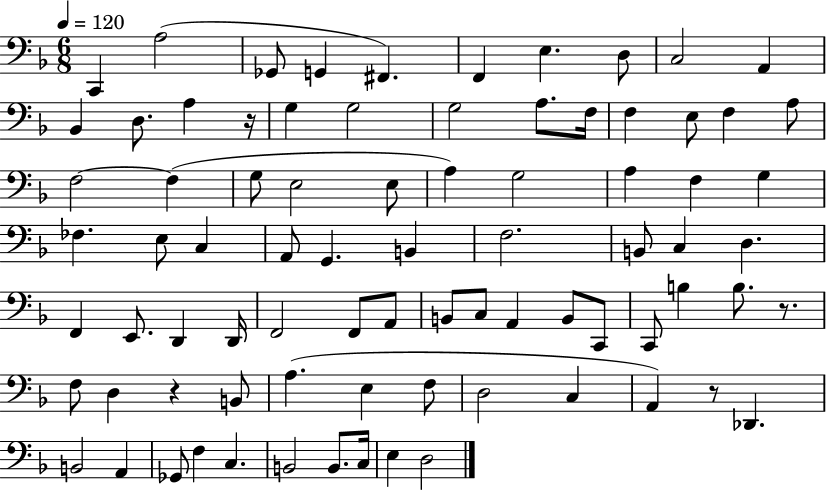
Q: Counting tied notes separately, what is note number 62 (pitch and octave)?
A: E3